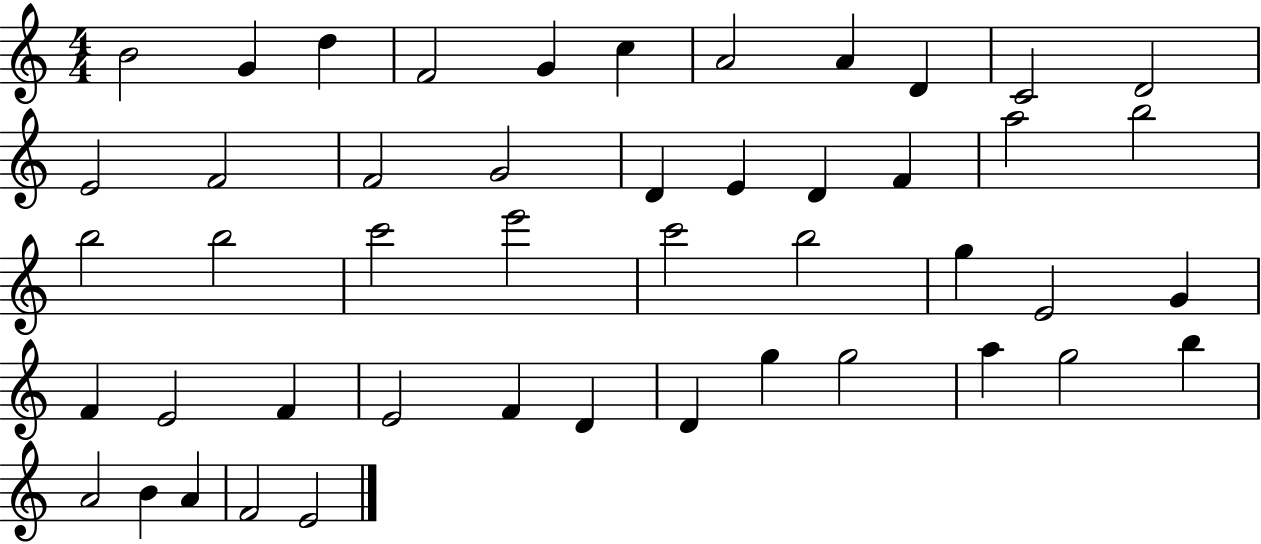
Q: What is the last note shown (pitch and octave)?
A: E4